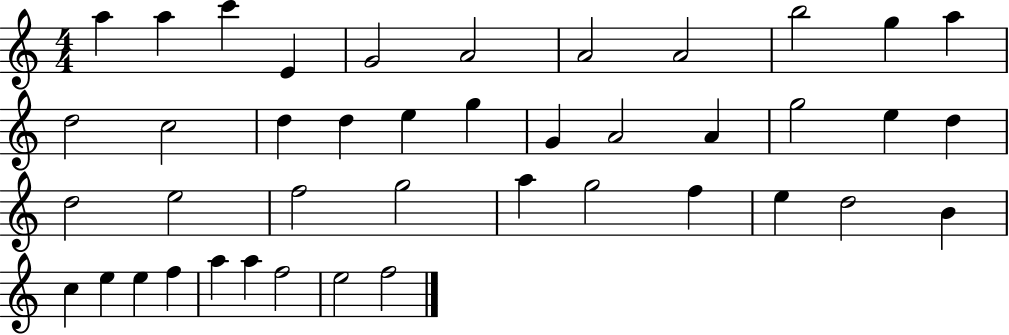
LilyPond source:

{
  \clef treble
  \numericTimeSignature
  \time 4/4
  \key c \major
  a''4 a''4 c'''4 e'4 | g'2 a'2 | a'2 a'2 | b''2 g''4 a''4 | \break d''2 c''2 | d''4 d''4 e''4 g''4 | g'4 a'2 a'4 | g''2 e''4 d''4 | \break d''2 e''2 | f''2 g''2 | a''4 g''2 f''4 | e''4 d''2 b'4 | \break c''4 e''4 e''4 f''4 | a''4 a''4 f''2 | e''2 f''2 | \bar "|."
}